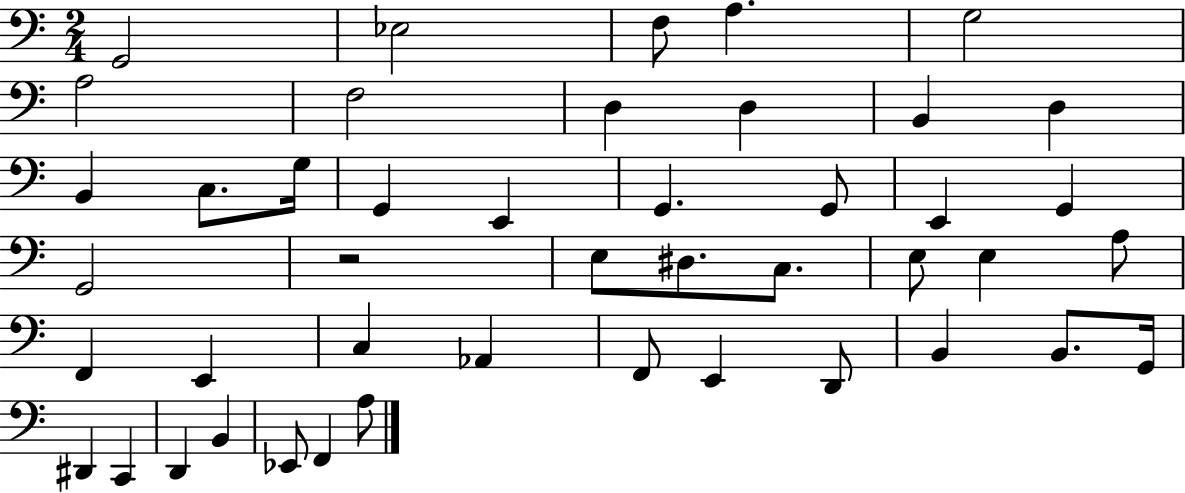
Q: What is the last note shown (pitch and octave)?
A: A3